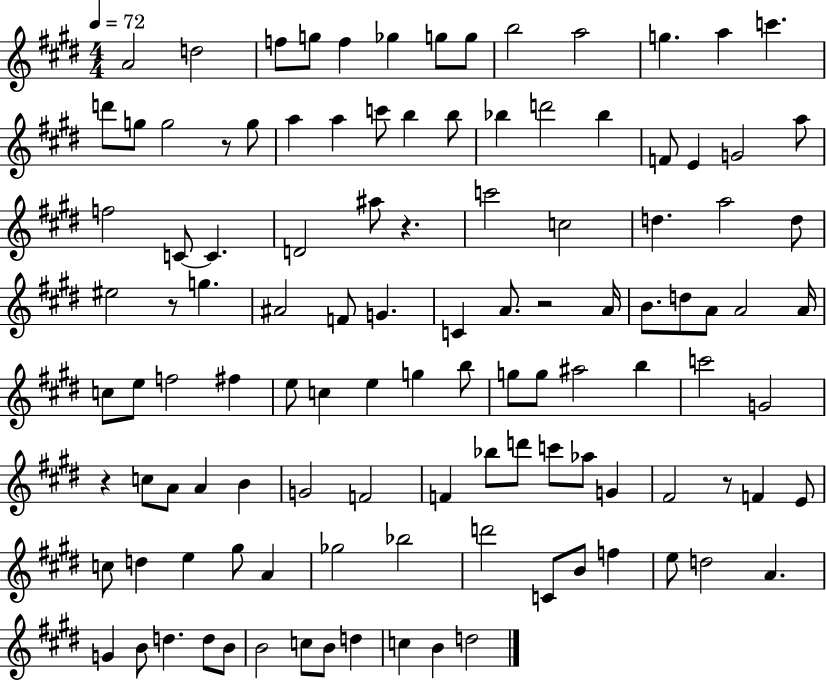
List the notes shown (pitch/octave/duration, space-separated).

A4/h D5/h F5/e G5/e F5/q Gb5/q G5/e G5/e B5/h A5/h G5/q. A5/q C6/q. D6/e G5/e G5/h R/e G5/e A5/q A5/q C6/e B5/q B5/e Bb5/q D6/h Bb5/q F4/e E4/q G4/h A5/e F5/h C4/e C4/q. D4/h A#5/e R/q. C6/h C5/h D5/q. A5/h D5/e E#5/h R/e G5/q. A#4/h F4/e G4/q. C4/q A4/e. R/h A4/s B4/e. D5/e A4/e A4/h A4/s C5/e E5/e F5/h F#5/q E5/e C5/q E5/q G5/q B5/e G5/e G5/e A#5/h B5/q C6/h G4/h R/q C5/e A4/e A4/q B4/q G4/h F4/h F4/q Bb5/e D6/e C6/e Ab5/e G4/q F#4/h R/e F4/q E4/e C5/e D5/q E5/q G#5/e A4/q Gb5/h Bb5/h D6/h C4/e B4/e F5/q E5/e D5/h A4/q. G4/q B4/e D5/q. D5/e B4/e B4/h C5/e B4/e D5/q C5/q B4/q D5/h